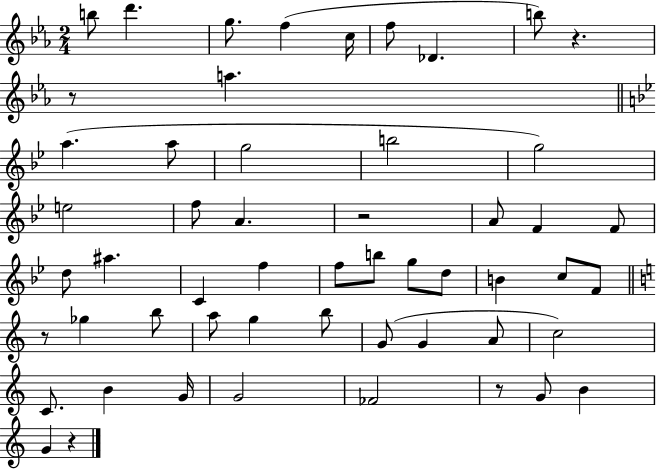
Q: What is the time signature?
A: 2/4